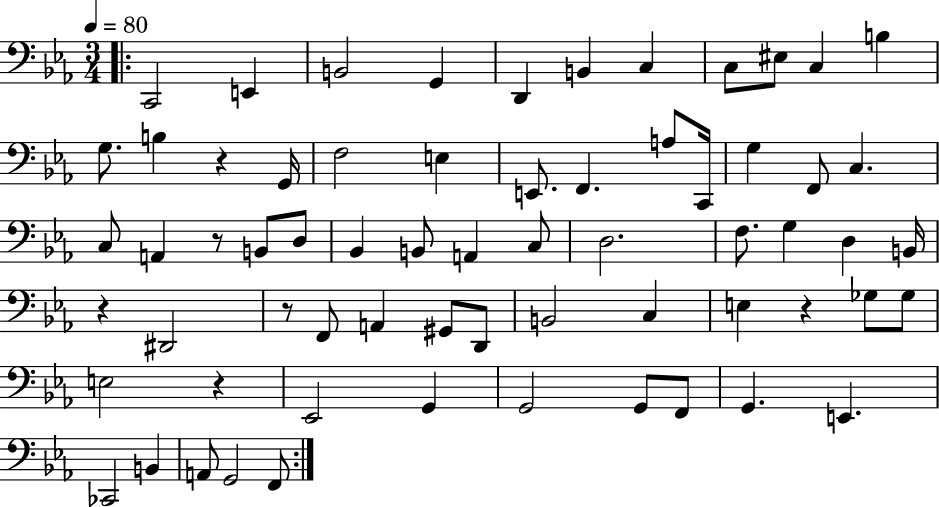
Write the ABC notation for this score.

X:1
T:
M:3/4
L:1/8
Q:1/4=80
K:Eb clef=bass
|: C,,4 =E,,2 | =B,,4 G,,2 | D,,2 =B,,2 C,2 | C, ^E, C,2 =B,2 |
G,3/2 =B,2 z2 G,,/2 | F,4 =E,2 | =E,,3/2 F,,3 =A, C,,/2 | G,2 F,, C,3 |
C, =A,,2 z =B,, D, | B,,2 =B,, =A,,2 C, | D,6 | F,3/2 G,2 D,2 =B,,/2 |
z2 ^D,,4 | z F,, =A,,2 ^G,, D,, | =B,,4 C,2 | =E,2 z2 _G, _G, |
=E,4 z2 | E,,4 G,,2 | G,,4 G,, F,, | G,,3 =E,,3 |
_C,,4 =B,,2 | =A,, G,,4 F,, :|